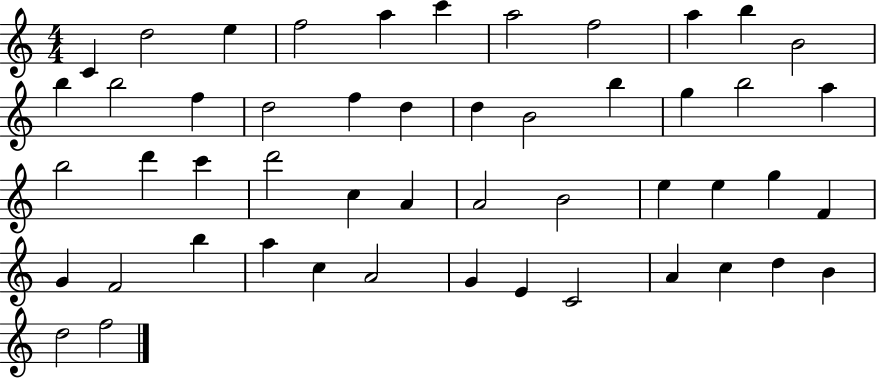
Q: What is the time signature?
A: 4/4